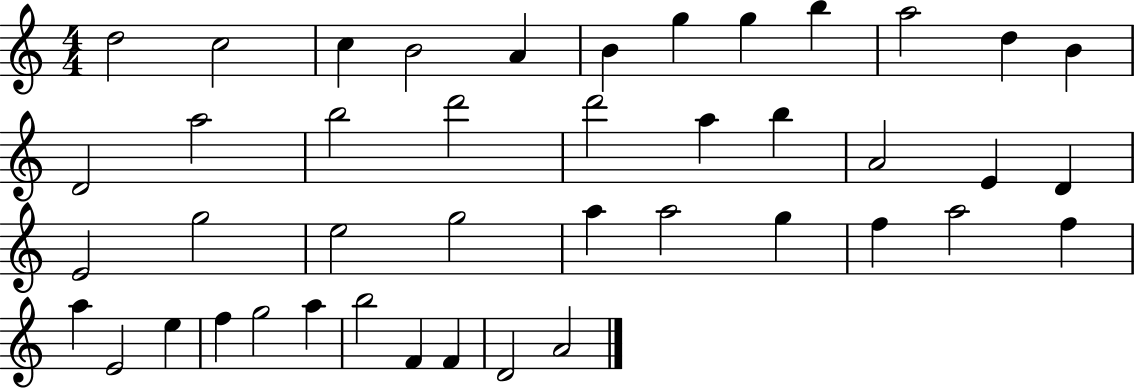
D5/h C5/h C5/q B4/h A4/q B4/q G5/q G5/q B5/q A5/h D5/q B4/q D4/h A5/h B5/h D6/h D6/h A5/q B5/q A4/h E4/q D4/q E4/h G5/h E5/h G5/h A5/q A5/h G5/q F5/q A5/h F5/q A5/q E4/h E5/q F5/q G5/h A5/q B5/h F4/q F4/q D4/h A4/h